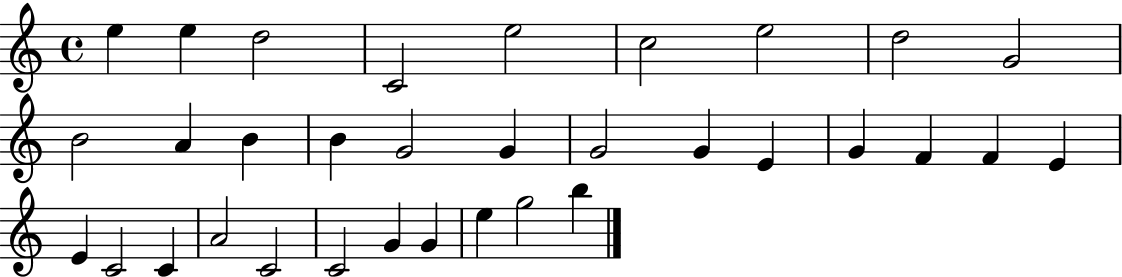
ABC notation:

X:1
T:
M:C
L:1/8
K:C
e2 e2 d4 | C4 e4 | c4 e4 | d4 G4 |
B4 A2 B2 | B2 G4 G2 | G4 G2 E2 | G2 F2 F2 E2 |
E2 C4 C2 | A4 C4 | C4 G2 G2 | e2 g4 b2 |]